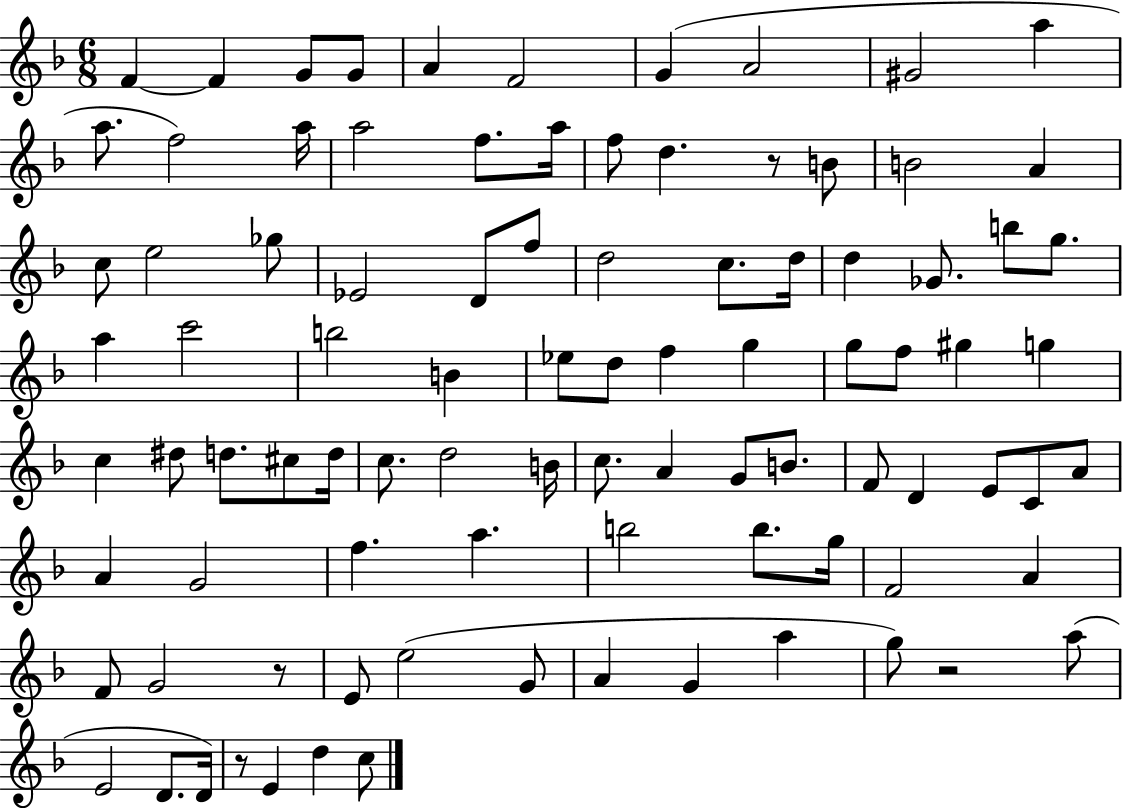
X:1
T:
M:6/8
L:1/8
K:F
F2- F2 G G | A2 F4 | (G2 A4 | ^G4 a2 |
a3/2 f4) a/2 | a4 f3/2 a/2 | f d3 z =B | =B4 A2 |
c e4 _g | _E4 D f | d4 c3/2 d/2 | d2 _G3/2 =b =g3/2 |
a2 c'4 | =b4 =B2 | _e d f2 g2 | g f ^g2 =g2 |
c2 ^d =d3/2 ^c =d/2 | c3/2 d4 =B/2 | c3/2 A2 G =B3/2 | F D2 E C A |
A2 G4 | f3 a3 | =b4 =b3/2 g/2 | F4 A2 |
F G4 z | E (e4 G | A2 G2 a2 | g) z4 (a |
E4 D3/2 D/2) | z E2 d2 c |]